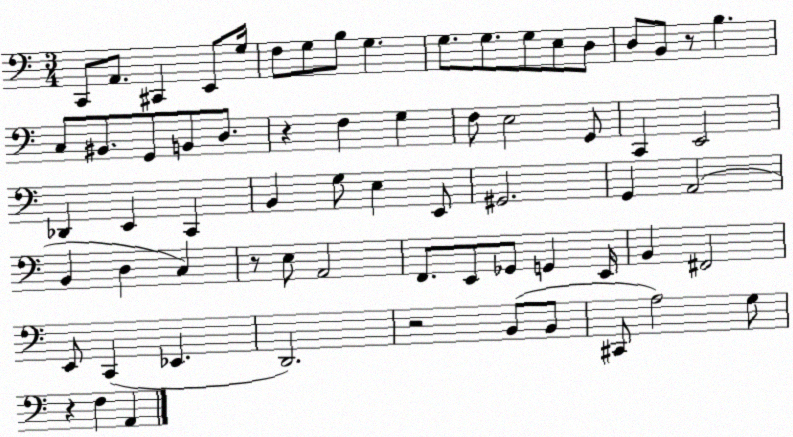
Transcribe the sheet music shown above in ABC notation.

X:1
T:
M:3/4
L:1/8
K:C clef=bass
C,, A,,3/2 ^C,,2 E,, G,/2 | F, G, B, G,3 | G,3/2 G,3/2 G, E, D, | D, B,, z B,3 |
C, ^B,,3/2 G,, =B,, D,3/2 | z2 F,2 G,2 | F, E,4 G,, | C,,2 E,,4 |
_D,,2 E,,2 C,,2 | B,,2 G, E,2 E,, | ^G,,6 | G,,2 (A,,4 |
B,,2 D,2 C,2) | z E, A,,4 | F,,3/2 E,, _G,, =G,,2 E,,/2 | B,,2 ^F,,4 |
E,, (C,,2 _E,,3 | D,,6) | z4 (B,, B,, | ^C,, A,4) G, |
z2 F,2 A,,2 |]